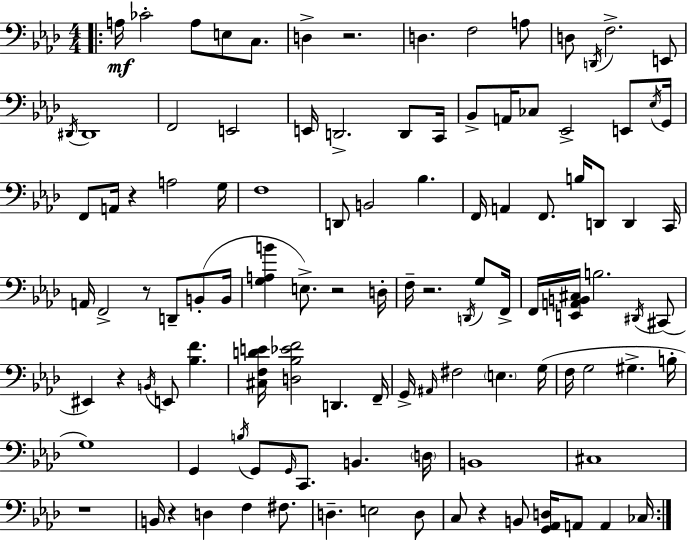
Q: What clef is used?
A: bass